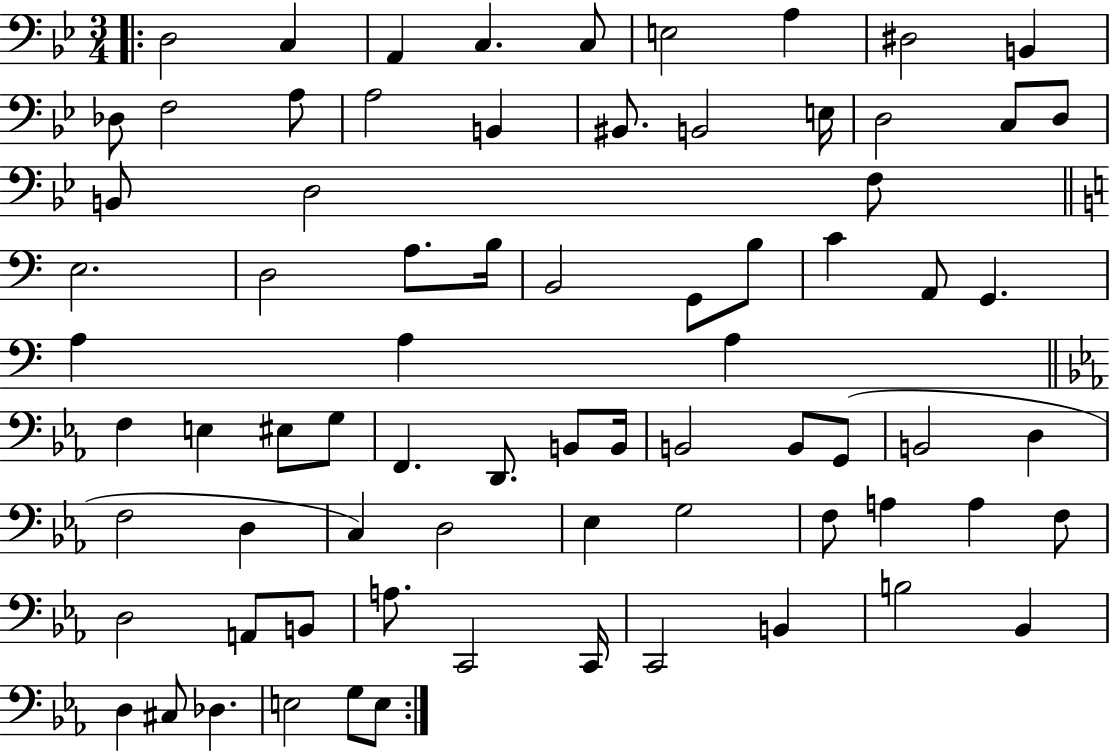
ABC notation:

X:1
T:
M:3/4
L:1/8
K:Bb clef=bass
|: D,4 C,2 | A,,2 C,3 C, | =E,4 A,2 | ^D,4 =B,,2 |
_D, F,4 A, | A,4 =B,,2 | ^B,,3/2 =B,,4 =E,/2 | D,4 C, D, |
=B,, D,4 F, ||
K:C clef=bass
E,6 | D,4 A,3/2 B,/2 | B,,4 G,, B, | C2 A,, G,,3 |
A,2 A,2 A,2 ||
K:Eb clef=bass
F,2 =E,2 ^E, G, | F,,3 D,,3/2 =B,, =B,,/2 | =B,,4 =B,, (G,, | =B,,4 D,2 |
F,4 D,2 | C,2) D,4 | E,2 G,4 | F, =A,2 =A,2 F, |
D,4 =A,, =B,, | =A,3/2 C,,4 C,,/2 | C,,4 =B,,2 | =B,4 _B,,2 |
D,2 ^C, _D,3 | =E,4 G, =E, :|